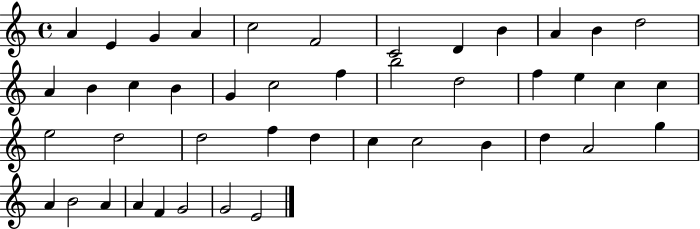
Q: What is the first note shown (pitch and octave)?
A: A4